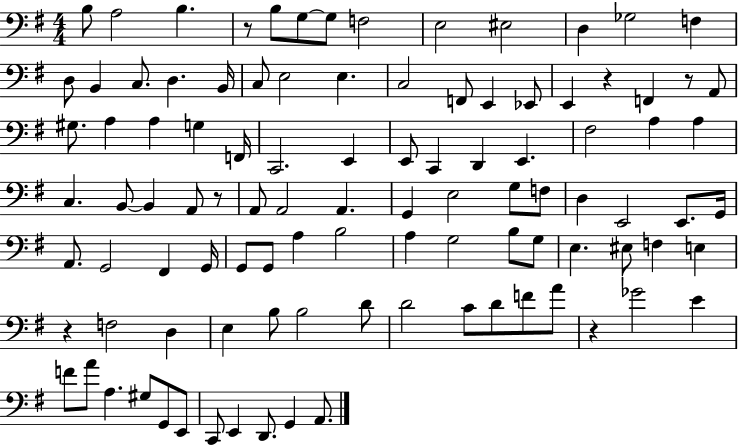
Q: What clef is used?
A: bass